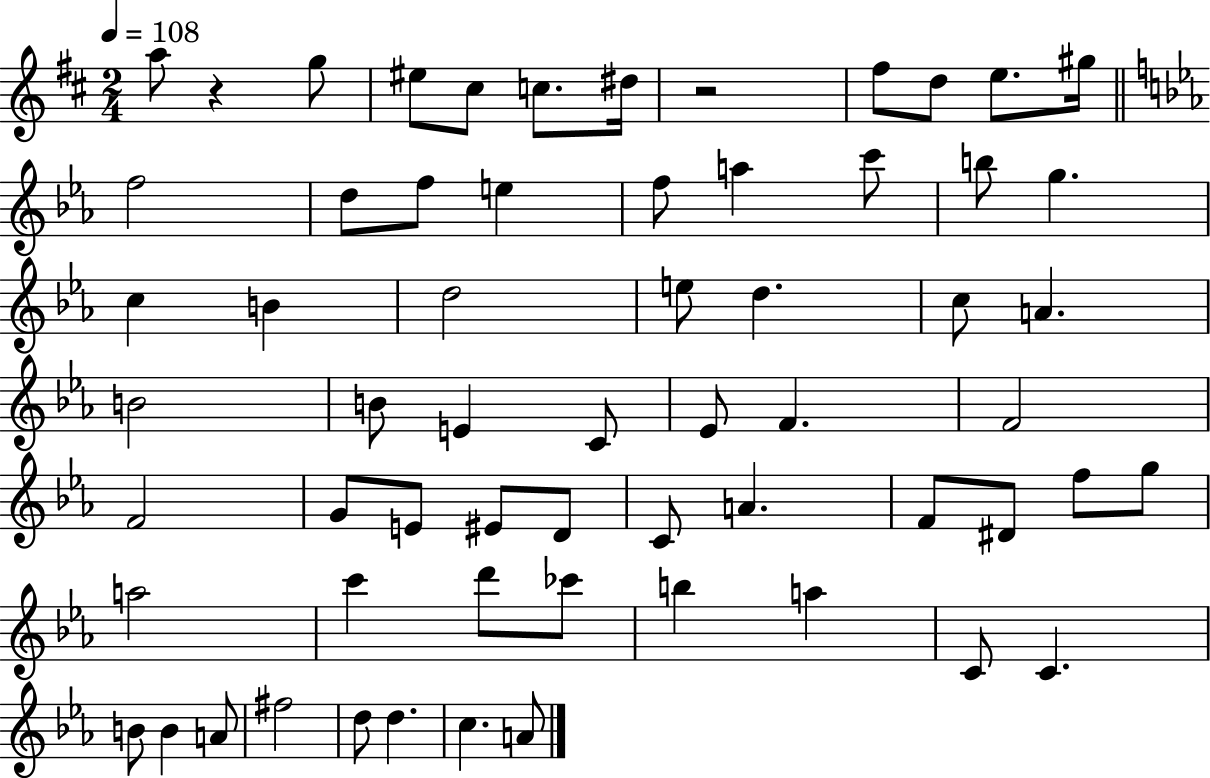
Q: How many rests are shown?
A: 2